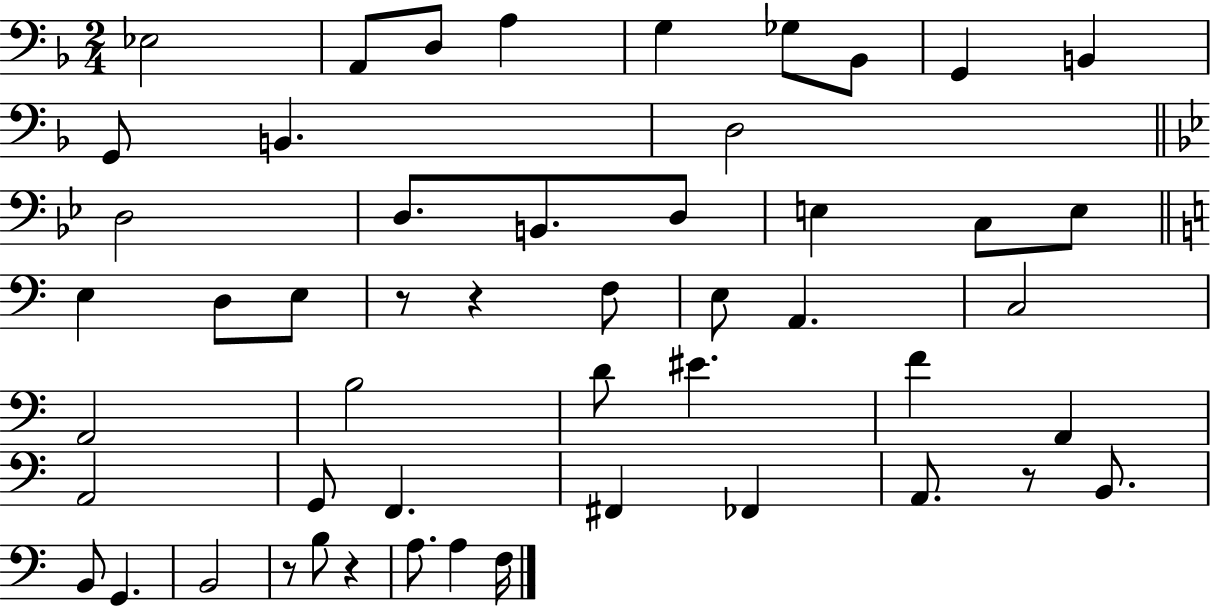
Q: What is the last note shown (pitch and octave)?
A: F3